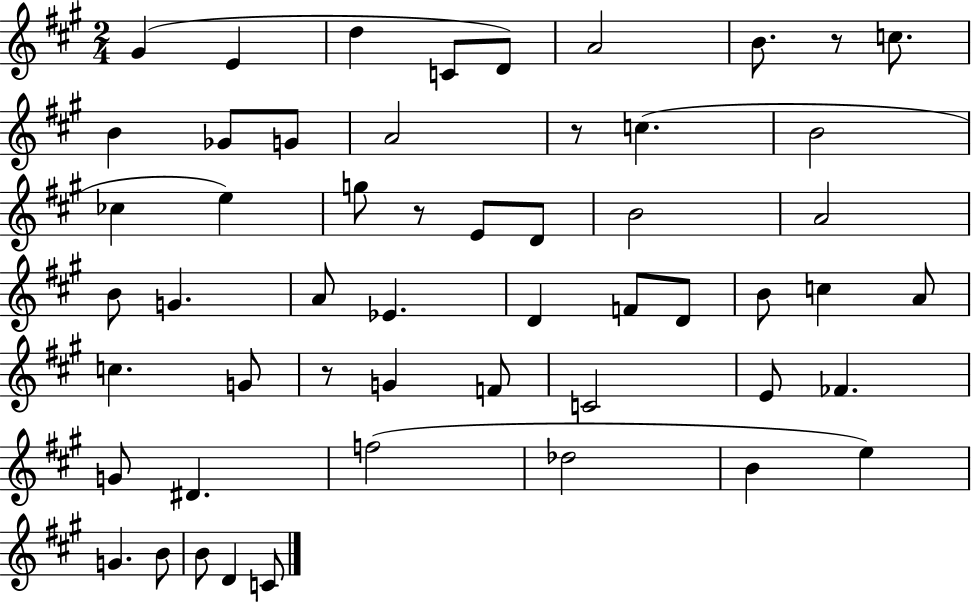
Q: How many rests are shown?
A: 4